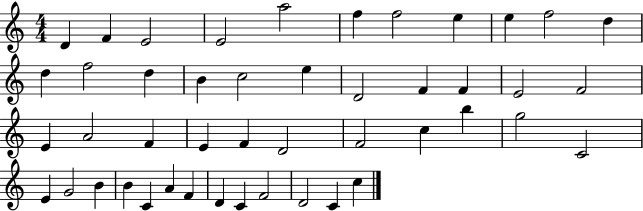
X:1
T:
M:4/4
L:1/8
K:C
D2 F2 E4 | E4 a4 | f2 f4 e2 | e2 f4 d2 |
d2 f4 d2 | B2 c4 e2 | D4 F2 F2 | E4 F4 |
E2 A4 F2 | E2 F2 D4 | F4 c2 b2 | g4 C4 |
E2 G4 B2 | B2 C2 A2 F2 | D2 C2 F4 | D4 C2 c2 |]